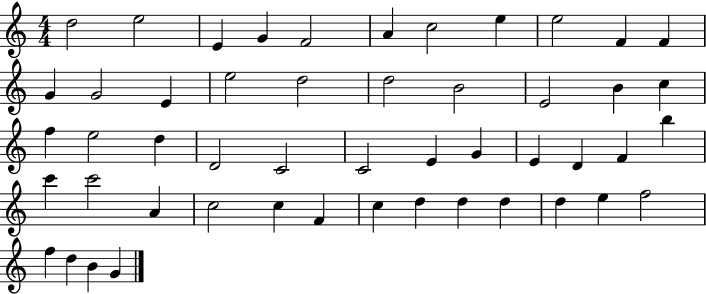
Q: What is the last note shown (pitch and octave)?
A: G4